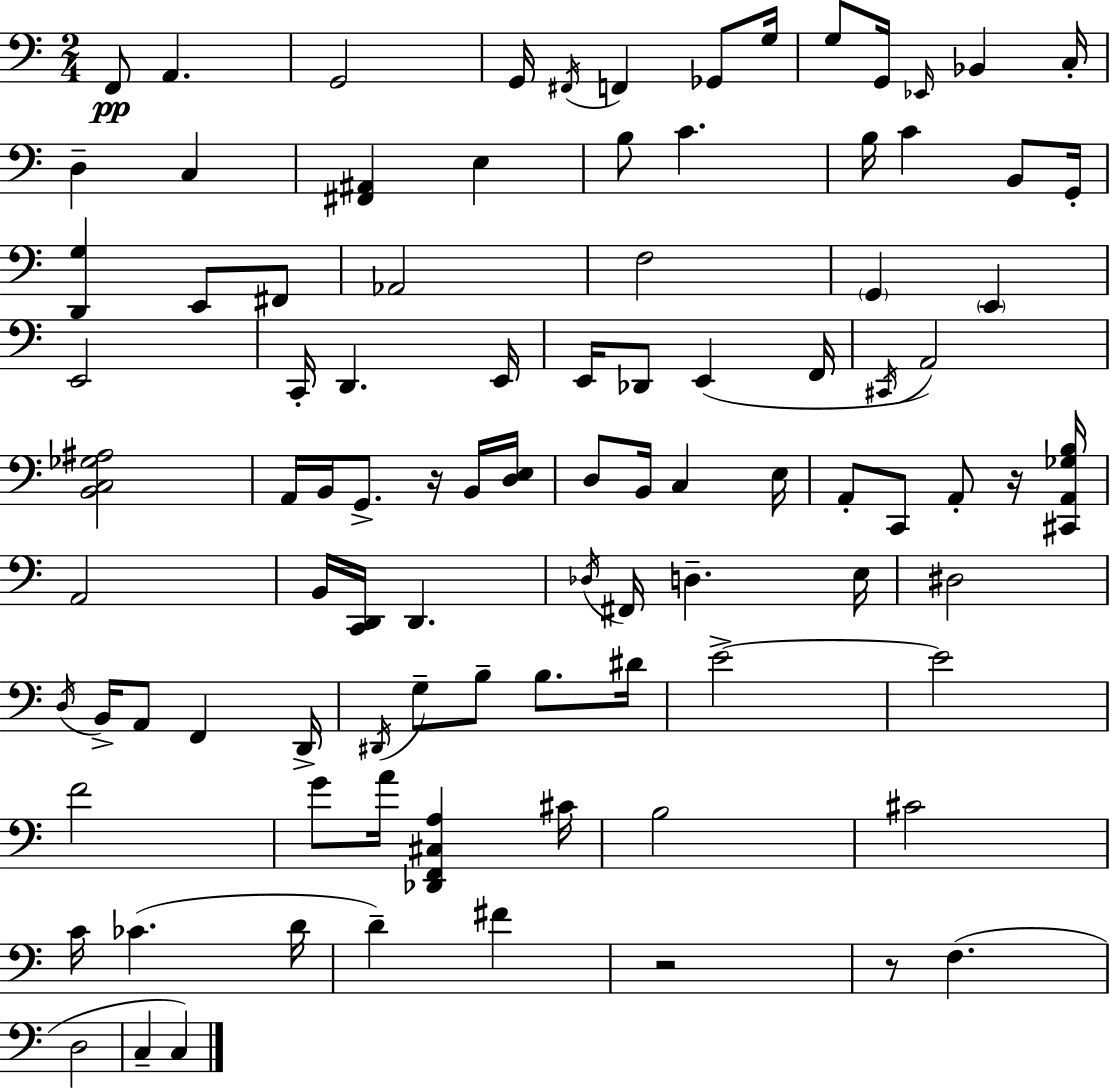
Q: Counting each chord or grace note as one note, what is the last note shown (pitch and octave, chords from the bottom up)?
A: C3